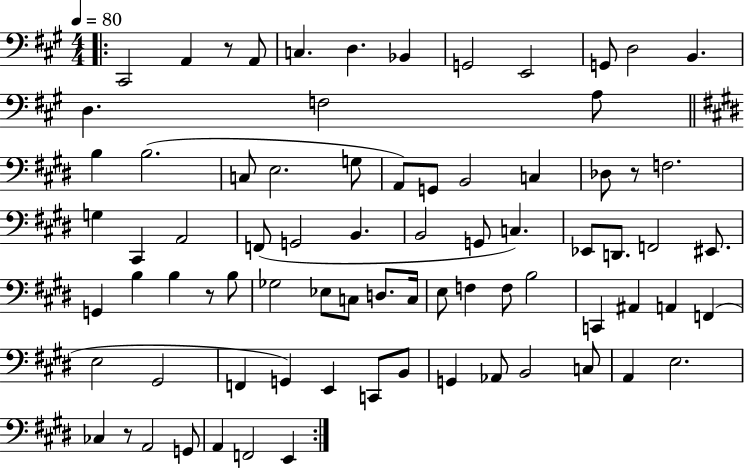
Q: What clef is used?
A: bass